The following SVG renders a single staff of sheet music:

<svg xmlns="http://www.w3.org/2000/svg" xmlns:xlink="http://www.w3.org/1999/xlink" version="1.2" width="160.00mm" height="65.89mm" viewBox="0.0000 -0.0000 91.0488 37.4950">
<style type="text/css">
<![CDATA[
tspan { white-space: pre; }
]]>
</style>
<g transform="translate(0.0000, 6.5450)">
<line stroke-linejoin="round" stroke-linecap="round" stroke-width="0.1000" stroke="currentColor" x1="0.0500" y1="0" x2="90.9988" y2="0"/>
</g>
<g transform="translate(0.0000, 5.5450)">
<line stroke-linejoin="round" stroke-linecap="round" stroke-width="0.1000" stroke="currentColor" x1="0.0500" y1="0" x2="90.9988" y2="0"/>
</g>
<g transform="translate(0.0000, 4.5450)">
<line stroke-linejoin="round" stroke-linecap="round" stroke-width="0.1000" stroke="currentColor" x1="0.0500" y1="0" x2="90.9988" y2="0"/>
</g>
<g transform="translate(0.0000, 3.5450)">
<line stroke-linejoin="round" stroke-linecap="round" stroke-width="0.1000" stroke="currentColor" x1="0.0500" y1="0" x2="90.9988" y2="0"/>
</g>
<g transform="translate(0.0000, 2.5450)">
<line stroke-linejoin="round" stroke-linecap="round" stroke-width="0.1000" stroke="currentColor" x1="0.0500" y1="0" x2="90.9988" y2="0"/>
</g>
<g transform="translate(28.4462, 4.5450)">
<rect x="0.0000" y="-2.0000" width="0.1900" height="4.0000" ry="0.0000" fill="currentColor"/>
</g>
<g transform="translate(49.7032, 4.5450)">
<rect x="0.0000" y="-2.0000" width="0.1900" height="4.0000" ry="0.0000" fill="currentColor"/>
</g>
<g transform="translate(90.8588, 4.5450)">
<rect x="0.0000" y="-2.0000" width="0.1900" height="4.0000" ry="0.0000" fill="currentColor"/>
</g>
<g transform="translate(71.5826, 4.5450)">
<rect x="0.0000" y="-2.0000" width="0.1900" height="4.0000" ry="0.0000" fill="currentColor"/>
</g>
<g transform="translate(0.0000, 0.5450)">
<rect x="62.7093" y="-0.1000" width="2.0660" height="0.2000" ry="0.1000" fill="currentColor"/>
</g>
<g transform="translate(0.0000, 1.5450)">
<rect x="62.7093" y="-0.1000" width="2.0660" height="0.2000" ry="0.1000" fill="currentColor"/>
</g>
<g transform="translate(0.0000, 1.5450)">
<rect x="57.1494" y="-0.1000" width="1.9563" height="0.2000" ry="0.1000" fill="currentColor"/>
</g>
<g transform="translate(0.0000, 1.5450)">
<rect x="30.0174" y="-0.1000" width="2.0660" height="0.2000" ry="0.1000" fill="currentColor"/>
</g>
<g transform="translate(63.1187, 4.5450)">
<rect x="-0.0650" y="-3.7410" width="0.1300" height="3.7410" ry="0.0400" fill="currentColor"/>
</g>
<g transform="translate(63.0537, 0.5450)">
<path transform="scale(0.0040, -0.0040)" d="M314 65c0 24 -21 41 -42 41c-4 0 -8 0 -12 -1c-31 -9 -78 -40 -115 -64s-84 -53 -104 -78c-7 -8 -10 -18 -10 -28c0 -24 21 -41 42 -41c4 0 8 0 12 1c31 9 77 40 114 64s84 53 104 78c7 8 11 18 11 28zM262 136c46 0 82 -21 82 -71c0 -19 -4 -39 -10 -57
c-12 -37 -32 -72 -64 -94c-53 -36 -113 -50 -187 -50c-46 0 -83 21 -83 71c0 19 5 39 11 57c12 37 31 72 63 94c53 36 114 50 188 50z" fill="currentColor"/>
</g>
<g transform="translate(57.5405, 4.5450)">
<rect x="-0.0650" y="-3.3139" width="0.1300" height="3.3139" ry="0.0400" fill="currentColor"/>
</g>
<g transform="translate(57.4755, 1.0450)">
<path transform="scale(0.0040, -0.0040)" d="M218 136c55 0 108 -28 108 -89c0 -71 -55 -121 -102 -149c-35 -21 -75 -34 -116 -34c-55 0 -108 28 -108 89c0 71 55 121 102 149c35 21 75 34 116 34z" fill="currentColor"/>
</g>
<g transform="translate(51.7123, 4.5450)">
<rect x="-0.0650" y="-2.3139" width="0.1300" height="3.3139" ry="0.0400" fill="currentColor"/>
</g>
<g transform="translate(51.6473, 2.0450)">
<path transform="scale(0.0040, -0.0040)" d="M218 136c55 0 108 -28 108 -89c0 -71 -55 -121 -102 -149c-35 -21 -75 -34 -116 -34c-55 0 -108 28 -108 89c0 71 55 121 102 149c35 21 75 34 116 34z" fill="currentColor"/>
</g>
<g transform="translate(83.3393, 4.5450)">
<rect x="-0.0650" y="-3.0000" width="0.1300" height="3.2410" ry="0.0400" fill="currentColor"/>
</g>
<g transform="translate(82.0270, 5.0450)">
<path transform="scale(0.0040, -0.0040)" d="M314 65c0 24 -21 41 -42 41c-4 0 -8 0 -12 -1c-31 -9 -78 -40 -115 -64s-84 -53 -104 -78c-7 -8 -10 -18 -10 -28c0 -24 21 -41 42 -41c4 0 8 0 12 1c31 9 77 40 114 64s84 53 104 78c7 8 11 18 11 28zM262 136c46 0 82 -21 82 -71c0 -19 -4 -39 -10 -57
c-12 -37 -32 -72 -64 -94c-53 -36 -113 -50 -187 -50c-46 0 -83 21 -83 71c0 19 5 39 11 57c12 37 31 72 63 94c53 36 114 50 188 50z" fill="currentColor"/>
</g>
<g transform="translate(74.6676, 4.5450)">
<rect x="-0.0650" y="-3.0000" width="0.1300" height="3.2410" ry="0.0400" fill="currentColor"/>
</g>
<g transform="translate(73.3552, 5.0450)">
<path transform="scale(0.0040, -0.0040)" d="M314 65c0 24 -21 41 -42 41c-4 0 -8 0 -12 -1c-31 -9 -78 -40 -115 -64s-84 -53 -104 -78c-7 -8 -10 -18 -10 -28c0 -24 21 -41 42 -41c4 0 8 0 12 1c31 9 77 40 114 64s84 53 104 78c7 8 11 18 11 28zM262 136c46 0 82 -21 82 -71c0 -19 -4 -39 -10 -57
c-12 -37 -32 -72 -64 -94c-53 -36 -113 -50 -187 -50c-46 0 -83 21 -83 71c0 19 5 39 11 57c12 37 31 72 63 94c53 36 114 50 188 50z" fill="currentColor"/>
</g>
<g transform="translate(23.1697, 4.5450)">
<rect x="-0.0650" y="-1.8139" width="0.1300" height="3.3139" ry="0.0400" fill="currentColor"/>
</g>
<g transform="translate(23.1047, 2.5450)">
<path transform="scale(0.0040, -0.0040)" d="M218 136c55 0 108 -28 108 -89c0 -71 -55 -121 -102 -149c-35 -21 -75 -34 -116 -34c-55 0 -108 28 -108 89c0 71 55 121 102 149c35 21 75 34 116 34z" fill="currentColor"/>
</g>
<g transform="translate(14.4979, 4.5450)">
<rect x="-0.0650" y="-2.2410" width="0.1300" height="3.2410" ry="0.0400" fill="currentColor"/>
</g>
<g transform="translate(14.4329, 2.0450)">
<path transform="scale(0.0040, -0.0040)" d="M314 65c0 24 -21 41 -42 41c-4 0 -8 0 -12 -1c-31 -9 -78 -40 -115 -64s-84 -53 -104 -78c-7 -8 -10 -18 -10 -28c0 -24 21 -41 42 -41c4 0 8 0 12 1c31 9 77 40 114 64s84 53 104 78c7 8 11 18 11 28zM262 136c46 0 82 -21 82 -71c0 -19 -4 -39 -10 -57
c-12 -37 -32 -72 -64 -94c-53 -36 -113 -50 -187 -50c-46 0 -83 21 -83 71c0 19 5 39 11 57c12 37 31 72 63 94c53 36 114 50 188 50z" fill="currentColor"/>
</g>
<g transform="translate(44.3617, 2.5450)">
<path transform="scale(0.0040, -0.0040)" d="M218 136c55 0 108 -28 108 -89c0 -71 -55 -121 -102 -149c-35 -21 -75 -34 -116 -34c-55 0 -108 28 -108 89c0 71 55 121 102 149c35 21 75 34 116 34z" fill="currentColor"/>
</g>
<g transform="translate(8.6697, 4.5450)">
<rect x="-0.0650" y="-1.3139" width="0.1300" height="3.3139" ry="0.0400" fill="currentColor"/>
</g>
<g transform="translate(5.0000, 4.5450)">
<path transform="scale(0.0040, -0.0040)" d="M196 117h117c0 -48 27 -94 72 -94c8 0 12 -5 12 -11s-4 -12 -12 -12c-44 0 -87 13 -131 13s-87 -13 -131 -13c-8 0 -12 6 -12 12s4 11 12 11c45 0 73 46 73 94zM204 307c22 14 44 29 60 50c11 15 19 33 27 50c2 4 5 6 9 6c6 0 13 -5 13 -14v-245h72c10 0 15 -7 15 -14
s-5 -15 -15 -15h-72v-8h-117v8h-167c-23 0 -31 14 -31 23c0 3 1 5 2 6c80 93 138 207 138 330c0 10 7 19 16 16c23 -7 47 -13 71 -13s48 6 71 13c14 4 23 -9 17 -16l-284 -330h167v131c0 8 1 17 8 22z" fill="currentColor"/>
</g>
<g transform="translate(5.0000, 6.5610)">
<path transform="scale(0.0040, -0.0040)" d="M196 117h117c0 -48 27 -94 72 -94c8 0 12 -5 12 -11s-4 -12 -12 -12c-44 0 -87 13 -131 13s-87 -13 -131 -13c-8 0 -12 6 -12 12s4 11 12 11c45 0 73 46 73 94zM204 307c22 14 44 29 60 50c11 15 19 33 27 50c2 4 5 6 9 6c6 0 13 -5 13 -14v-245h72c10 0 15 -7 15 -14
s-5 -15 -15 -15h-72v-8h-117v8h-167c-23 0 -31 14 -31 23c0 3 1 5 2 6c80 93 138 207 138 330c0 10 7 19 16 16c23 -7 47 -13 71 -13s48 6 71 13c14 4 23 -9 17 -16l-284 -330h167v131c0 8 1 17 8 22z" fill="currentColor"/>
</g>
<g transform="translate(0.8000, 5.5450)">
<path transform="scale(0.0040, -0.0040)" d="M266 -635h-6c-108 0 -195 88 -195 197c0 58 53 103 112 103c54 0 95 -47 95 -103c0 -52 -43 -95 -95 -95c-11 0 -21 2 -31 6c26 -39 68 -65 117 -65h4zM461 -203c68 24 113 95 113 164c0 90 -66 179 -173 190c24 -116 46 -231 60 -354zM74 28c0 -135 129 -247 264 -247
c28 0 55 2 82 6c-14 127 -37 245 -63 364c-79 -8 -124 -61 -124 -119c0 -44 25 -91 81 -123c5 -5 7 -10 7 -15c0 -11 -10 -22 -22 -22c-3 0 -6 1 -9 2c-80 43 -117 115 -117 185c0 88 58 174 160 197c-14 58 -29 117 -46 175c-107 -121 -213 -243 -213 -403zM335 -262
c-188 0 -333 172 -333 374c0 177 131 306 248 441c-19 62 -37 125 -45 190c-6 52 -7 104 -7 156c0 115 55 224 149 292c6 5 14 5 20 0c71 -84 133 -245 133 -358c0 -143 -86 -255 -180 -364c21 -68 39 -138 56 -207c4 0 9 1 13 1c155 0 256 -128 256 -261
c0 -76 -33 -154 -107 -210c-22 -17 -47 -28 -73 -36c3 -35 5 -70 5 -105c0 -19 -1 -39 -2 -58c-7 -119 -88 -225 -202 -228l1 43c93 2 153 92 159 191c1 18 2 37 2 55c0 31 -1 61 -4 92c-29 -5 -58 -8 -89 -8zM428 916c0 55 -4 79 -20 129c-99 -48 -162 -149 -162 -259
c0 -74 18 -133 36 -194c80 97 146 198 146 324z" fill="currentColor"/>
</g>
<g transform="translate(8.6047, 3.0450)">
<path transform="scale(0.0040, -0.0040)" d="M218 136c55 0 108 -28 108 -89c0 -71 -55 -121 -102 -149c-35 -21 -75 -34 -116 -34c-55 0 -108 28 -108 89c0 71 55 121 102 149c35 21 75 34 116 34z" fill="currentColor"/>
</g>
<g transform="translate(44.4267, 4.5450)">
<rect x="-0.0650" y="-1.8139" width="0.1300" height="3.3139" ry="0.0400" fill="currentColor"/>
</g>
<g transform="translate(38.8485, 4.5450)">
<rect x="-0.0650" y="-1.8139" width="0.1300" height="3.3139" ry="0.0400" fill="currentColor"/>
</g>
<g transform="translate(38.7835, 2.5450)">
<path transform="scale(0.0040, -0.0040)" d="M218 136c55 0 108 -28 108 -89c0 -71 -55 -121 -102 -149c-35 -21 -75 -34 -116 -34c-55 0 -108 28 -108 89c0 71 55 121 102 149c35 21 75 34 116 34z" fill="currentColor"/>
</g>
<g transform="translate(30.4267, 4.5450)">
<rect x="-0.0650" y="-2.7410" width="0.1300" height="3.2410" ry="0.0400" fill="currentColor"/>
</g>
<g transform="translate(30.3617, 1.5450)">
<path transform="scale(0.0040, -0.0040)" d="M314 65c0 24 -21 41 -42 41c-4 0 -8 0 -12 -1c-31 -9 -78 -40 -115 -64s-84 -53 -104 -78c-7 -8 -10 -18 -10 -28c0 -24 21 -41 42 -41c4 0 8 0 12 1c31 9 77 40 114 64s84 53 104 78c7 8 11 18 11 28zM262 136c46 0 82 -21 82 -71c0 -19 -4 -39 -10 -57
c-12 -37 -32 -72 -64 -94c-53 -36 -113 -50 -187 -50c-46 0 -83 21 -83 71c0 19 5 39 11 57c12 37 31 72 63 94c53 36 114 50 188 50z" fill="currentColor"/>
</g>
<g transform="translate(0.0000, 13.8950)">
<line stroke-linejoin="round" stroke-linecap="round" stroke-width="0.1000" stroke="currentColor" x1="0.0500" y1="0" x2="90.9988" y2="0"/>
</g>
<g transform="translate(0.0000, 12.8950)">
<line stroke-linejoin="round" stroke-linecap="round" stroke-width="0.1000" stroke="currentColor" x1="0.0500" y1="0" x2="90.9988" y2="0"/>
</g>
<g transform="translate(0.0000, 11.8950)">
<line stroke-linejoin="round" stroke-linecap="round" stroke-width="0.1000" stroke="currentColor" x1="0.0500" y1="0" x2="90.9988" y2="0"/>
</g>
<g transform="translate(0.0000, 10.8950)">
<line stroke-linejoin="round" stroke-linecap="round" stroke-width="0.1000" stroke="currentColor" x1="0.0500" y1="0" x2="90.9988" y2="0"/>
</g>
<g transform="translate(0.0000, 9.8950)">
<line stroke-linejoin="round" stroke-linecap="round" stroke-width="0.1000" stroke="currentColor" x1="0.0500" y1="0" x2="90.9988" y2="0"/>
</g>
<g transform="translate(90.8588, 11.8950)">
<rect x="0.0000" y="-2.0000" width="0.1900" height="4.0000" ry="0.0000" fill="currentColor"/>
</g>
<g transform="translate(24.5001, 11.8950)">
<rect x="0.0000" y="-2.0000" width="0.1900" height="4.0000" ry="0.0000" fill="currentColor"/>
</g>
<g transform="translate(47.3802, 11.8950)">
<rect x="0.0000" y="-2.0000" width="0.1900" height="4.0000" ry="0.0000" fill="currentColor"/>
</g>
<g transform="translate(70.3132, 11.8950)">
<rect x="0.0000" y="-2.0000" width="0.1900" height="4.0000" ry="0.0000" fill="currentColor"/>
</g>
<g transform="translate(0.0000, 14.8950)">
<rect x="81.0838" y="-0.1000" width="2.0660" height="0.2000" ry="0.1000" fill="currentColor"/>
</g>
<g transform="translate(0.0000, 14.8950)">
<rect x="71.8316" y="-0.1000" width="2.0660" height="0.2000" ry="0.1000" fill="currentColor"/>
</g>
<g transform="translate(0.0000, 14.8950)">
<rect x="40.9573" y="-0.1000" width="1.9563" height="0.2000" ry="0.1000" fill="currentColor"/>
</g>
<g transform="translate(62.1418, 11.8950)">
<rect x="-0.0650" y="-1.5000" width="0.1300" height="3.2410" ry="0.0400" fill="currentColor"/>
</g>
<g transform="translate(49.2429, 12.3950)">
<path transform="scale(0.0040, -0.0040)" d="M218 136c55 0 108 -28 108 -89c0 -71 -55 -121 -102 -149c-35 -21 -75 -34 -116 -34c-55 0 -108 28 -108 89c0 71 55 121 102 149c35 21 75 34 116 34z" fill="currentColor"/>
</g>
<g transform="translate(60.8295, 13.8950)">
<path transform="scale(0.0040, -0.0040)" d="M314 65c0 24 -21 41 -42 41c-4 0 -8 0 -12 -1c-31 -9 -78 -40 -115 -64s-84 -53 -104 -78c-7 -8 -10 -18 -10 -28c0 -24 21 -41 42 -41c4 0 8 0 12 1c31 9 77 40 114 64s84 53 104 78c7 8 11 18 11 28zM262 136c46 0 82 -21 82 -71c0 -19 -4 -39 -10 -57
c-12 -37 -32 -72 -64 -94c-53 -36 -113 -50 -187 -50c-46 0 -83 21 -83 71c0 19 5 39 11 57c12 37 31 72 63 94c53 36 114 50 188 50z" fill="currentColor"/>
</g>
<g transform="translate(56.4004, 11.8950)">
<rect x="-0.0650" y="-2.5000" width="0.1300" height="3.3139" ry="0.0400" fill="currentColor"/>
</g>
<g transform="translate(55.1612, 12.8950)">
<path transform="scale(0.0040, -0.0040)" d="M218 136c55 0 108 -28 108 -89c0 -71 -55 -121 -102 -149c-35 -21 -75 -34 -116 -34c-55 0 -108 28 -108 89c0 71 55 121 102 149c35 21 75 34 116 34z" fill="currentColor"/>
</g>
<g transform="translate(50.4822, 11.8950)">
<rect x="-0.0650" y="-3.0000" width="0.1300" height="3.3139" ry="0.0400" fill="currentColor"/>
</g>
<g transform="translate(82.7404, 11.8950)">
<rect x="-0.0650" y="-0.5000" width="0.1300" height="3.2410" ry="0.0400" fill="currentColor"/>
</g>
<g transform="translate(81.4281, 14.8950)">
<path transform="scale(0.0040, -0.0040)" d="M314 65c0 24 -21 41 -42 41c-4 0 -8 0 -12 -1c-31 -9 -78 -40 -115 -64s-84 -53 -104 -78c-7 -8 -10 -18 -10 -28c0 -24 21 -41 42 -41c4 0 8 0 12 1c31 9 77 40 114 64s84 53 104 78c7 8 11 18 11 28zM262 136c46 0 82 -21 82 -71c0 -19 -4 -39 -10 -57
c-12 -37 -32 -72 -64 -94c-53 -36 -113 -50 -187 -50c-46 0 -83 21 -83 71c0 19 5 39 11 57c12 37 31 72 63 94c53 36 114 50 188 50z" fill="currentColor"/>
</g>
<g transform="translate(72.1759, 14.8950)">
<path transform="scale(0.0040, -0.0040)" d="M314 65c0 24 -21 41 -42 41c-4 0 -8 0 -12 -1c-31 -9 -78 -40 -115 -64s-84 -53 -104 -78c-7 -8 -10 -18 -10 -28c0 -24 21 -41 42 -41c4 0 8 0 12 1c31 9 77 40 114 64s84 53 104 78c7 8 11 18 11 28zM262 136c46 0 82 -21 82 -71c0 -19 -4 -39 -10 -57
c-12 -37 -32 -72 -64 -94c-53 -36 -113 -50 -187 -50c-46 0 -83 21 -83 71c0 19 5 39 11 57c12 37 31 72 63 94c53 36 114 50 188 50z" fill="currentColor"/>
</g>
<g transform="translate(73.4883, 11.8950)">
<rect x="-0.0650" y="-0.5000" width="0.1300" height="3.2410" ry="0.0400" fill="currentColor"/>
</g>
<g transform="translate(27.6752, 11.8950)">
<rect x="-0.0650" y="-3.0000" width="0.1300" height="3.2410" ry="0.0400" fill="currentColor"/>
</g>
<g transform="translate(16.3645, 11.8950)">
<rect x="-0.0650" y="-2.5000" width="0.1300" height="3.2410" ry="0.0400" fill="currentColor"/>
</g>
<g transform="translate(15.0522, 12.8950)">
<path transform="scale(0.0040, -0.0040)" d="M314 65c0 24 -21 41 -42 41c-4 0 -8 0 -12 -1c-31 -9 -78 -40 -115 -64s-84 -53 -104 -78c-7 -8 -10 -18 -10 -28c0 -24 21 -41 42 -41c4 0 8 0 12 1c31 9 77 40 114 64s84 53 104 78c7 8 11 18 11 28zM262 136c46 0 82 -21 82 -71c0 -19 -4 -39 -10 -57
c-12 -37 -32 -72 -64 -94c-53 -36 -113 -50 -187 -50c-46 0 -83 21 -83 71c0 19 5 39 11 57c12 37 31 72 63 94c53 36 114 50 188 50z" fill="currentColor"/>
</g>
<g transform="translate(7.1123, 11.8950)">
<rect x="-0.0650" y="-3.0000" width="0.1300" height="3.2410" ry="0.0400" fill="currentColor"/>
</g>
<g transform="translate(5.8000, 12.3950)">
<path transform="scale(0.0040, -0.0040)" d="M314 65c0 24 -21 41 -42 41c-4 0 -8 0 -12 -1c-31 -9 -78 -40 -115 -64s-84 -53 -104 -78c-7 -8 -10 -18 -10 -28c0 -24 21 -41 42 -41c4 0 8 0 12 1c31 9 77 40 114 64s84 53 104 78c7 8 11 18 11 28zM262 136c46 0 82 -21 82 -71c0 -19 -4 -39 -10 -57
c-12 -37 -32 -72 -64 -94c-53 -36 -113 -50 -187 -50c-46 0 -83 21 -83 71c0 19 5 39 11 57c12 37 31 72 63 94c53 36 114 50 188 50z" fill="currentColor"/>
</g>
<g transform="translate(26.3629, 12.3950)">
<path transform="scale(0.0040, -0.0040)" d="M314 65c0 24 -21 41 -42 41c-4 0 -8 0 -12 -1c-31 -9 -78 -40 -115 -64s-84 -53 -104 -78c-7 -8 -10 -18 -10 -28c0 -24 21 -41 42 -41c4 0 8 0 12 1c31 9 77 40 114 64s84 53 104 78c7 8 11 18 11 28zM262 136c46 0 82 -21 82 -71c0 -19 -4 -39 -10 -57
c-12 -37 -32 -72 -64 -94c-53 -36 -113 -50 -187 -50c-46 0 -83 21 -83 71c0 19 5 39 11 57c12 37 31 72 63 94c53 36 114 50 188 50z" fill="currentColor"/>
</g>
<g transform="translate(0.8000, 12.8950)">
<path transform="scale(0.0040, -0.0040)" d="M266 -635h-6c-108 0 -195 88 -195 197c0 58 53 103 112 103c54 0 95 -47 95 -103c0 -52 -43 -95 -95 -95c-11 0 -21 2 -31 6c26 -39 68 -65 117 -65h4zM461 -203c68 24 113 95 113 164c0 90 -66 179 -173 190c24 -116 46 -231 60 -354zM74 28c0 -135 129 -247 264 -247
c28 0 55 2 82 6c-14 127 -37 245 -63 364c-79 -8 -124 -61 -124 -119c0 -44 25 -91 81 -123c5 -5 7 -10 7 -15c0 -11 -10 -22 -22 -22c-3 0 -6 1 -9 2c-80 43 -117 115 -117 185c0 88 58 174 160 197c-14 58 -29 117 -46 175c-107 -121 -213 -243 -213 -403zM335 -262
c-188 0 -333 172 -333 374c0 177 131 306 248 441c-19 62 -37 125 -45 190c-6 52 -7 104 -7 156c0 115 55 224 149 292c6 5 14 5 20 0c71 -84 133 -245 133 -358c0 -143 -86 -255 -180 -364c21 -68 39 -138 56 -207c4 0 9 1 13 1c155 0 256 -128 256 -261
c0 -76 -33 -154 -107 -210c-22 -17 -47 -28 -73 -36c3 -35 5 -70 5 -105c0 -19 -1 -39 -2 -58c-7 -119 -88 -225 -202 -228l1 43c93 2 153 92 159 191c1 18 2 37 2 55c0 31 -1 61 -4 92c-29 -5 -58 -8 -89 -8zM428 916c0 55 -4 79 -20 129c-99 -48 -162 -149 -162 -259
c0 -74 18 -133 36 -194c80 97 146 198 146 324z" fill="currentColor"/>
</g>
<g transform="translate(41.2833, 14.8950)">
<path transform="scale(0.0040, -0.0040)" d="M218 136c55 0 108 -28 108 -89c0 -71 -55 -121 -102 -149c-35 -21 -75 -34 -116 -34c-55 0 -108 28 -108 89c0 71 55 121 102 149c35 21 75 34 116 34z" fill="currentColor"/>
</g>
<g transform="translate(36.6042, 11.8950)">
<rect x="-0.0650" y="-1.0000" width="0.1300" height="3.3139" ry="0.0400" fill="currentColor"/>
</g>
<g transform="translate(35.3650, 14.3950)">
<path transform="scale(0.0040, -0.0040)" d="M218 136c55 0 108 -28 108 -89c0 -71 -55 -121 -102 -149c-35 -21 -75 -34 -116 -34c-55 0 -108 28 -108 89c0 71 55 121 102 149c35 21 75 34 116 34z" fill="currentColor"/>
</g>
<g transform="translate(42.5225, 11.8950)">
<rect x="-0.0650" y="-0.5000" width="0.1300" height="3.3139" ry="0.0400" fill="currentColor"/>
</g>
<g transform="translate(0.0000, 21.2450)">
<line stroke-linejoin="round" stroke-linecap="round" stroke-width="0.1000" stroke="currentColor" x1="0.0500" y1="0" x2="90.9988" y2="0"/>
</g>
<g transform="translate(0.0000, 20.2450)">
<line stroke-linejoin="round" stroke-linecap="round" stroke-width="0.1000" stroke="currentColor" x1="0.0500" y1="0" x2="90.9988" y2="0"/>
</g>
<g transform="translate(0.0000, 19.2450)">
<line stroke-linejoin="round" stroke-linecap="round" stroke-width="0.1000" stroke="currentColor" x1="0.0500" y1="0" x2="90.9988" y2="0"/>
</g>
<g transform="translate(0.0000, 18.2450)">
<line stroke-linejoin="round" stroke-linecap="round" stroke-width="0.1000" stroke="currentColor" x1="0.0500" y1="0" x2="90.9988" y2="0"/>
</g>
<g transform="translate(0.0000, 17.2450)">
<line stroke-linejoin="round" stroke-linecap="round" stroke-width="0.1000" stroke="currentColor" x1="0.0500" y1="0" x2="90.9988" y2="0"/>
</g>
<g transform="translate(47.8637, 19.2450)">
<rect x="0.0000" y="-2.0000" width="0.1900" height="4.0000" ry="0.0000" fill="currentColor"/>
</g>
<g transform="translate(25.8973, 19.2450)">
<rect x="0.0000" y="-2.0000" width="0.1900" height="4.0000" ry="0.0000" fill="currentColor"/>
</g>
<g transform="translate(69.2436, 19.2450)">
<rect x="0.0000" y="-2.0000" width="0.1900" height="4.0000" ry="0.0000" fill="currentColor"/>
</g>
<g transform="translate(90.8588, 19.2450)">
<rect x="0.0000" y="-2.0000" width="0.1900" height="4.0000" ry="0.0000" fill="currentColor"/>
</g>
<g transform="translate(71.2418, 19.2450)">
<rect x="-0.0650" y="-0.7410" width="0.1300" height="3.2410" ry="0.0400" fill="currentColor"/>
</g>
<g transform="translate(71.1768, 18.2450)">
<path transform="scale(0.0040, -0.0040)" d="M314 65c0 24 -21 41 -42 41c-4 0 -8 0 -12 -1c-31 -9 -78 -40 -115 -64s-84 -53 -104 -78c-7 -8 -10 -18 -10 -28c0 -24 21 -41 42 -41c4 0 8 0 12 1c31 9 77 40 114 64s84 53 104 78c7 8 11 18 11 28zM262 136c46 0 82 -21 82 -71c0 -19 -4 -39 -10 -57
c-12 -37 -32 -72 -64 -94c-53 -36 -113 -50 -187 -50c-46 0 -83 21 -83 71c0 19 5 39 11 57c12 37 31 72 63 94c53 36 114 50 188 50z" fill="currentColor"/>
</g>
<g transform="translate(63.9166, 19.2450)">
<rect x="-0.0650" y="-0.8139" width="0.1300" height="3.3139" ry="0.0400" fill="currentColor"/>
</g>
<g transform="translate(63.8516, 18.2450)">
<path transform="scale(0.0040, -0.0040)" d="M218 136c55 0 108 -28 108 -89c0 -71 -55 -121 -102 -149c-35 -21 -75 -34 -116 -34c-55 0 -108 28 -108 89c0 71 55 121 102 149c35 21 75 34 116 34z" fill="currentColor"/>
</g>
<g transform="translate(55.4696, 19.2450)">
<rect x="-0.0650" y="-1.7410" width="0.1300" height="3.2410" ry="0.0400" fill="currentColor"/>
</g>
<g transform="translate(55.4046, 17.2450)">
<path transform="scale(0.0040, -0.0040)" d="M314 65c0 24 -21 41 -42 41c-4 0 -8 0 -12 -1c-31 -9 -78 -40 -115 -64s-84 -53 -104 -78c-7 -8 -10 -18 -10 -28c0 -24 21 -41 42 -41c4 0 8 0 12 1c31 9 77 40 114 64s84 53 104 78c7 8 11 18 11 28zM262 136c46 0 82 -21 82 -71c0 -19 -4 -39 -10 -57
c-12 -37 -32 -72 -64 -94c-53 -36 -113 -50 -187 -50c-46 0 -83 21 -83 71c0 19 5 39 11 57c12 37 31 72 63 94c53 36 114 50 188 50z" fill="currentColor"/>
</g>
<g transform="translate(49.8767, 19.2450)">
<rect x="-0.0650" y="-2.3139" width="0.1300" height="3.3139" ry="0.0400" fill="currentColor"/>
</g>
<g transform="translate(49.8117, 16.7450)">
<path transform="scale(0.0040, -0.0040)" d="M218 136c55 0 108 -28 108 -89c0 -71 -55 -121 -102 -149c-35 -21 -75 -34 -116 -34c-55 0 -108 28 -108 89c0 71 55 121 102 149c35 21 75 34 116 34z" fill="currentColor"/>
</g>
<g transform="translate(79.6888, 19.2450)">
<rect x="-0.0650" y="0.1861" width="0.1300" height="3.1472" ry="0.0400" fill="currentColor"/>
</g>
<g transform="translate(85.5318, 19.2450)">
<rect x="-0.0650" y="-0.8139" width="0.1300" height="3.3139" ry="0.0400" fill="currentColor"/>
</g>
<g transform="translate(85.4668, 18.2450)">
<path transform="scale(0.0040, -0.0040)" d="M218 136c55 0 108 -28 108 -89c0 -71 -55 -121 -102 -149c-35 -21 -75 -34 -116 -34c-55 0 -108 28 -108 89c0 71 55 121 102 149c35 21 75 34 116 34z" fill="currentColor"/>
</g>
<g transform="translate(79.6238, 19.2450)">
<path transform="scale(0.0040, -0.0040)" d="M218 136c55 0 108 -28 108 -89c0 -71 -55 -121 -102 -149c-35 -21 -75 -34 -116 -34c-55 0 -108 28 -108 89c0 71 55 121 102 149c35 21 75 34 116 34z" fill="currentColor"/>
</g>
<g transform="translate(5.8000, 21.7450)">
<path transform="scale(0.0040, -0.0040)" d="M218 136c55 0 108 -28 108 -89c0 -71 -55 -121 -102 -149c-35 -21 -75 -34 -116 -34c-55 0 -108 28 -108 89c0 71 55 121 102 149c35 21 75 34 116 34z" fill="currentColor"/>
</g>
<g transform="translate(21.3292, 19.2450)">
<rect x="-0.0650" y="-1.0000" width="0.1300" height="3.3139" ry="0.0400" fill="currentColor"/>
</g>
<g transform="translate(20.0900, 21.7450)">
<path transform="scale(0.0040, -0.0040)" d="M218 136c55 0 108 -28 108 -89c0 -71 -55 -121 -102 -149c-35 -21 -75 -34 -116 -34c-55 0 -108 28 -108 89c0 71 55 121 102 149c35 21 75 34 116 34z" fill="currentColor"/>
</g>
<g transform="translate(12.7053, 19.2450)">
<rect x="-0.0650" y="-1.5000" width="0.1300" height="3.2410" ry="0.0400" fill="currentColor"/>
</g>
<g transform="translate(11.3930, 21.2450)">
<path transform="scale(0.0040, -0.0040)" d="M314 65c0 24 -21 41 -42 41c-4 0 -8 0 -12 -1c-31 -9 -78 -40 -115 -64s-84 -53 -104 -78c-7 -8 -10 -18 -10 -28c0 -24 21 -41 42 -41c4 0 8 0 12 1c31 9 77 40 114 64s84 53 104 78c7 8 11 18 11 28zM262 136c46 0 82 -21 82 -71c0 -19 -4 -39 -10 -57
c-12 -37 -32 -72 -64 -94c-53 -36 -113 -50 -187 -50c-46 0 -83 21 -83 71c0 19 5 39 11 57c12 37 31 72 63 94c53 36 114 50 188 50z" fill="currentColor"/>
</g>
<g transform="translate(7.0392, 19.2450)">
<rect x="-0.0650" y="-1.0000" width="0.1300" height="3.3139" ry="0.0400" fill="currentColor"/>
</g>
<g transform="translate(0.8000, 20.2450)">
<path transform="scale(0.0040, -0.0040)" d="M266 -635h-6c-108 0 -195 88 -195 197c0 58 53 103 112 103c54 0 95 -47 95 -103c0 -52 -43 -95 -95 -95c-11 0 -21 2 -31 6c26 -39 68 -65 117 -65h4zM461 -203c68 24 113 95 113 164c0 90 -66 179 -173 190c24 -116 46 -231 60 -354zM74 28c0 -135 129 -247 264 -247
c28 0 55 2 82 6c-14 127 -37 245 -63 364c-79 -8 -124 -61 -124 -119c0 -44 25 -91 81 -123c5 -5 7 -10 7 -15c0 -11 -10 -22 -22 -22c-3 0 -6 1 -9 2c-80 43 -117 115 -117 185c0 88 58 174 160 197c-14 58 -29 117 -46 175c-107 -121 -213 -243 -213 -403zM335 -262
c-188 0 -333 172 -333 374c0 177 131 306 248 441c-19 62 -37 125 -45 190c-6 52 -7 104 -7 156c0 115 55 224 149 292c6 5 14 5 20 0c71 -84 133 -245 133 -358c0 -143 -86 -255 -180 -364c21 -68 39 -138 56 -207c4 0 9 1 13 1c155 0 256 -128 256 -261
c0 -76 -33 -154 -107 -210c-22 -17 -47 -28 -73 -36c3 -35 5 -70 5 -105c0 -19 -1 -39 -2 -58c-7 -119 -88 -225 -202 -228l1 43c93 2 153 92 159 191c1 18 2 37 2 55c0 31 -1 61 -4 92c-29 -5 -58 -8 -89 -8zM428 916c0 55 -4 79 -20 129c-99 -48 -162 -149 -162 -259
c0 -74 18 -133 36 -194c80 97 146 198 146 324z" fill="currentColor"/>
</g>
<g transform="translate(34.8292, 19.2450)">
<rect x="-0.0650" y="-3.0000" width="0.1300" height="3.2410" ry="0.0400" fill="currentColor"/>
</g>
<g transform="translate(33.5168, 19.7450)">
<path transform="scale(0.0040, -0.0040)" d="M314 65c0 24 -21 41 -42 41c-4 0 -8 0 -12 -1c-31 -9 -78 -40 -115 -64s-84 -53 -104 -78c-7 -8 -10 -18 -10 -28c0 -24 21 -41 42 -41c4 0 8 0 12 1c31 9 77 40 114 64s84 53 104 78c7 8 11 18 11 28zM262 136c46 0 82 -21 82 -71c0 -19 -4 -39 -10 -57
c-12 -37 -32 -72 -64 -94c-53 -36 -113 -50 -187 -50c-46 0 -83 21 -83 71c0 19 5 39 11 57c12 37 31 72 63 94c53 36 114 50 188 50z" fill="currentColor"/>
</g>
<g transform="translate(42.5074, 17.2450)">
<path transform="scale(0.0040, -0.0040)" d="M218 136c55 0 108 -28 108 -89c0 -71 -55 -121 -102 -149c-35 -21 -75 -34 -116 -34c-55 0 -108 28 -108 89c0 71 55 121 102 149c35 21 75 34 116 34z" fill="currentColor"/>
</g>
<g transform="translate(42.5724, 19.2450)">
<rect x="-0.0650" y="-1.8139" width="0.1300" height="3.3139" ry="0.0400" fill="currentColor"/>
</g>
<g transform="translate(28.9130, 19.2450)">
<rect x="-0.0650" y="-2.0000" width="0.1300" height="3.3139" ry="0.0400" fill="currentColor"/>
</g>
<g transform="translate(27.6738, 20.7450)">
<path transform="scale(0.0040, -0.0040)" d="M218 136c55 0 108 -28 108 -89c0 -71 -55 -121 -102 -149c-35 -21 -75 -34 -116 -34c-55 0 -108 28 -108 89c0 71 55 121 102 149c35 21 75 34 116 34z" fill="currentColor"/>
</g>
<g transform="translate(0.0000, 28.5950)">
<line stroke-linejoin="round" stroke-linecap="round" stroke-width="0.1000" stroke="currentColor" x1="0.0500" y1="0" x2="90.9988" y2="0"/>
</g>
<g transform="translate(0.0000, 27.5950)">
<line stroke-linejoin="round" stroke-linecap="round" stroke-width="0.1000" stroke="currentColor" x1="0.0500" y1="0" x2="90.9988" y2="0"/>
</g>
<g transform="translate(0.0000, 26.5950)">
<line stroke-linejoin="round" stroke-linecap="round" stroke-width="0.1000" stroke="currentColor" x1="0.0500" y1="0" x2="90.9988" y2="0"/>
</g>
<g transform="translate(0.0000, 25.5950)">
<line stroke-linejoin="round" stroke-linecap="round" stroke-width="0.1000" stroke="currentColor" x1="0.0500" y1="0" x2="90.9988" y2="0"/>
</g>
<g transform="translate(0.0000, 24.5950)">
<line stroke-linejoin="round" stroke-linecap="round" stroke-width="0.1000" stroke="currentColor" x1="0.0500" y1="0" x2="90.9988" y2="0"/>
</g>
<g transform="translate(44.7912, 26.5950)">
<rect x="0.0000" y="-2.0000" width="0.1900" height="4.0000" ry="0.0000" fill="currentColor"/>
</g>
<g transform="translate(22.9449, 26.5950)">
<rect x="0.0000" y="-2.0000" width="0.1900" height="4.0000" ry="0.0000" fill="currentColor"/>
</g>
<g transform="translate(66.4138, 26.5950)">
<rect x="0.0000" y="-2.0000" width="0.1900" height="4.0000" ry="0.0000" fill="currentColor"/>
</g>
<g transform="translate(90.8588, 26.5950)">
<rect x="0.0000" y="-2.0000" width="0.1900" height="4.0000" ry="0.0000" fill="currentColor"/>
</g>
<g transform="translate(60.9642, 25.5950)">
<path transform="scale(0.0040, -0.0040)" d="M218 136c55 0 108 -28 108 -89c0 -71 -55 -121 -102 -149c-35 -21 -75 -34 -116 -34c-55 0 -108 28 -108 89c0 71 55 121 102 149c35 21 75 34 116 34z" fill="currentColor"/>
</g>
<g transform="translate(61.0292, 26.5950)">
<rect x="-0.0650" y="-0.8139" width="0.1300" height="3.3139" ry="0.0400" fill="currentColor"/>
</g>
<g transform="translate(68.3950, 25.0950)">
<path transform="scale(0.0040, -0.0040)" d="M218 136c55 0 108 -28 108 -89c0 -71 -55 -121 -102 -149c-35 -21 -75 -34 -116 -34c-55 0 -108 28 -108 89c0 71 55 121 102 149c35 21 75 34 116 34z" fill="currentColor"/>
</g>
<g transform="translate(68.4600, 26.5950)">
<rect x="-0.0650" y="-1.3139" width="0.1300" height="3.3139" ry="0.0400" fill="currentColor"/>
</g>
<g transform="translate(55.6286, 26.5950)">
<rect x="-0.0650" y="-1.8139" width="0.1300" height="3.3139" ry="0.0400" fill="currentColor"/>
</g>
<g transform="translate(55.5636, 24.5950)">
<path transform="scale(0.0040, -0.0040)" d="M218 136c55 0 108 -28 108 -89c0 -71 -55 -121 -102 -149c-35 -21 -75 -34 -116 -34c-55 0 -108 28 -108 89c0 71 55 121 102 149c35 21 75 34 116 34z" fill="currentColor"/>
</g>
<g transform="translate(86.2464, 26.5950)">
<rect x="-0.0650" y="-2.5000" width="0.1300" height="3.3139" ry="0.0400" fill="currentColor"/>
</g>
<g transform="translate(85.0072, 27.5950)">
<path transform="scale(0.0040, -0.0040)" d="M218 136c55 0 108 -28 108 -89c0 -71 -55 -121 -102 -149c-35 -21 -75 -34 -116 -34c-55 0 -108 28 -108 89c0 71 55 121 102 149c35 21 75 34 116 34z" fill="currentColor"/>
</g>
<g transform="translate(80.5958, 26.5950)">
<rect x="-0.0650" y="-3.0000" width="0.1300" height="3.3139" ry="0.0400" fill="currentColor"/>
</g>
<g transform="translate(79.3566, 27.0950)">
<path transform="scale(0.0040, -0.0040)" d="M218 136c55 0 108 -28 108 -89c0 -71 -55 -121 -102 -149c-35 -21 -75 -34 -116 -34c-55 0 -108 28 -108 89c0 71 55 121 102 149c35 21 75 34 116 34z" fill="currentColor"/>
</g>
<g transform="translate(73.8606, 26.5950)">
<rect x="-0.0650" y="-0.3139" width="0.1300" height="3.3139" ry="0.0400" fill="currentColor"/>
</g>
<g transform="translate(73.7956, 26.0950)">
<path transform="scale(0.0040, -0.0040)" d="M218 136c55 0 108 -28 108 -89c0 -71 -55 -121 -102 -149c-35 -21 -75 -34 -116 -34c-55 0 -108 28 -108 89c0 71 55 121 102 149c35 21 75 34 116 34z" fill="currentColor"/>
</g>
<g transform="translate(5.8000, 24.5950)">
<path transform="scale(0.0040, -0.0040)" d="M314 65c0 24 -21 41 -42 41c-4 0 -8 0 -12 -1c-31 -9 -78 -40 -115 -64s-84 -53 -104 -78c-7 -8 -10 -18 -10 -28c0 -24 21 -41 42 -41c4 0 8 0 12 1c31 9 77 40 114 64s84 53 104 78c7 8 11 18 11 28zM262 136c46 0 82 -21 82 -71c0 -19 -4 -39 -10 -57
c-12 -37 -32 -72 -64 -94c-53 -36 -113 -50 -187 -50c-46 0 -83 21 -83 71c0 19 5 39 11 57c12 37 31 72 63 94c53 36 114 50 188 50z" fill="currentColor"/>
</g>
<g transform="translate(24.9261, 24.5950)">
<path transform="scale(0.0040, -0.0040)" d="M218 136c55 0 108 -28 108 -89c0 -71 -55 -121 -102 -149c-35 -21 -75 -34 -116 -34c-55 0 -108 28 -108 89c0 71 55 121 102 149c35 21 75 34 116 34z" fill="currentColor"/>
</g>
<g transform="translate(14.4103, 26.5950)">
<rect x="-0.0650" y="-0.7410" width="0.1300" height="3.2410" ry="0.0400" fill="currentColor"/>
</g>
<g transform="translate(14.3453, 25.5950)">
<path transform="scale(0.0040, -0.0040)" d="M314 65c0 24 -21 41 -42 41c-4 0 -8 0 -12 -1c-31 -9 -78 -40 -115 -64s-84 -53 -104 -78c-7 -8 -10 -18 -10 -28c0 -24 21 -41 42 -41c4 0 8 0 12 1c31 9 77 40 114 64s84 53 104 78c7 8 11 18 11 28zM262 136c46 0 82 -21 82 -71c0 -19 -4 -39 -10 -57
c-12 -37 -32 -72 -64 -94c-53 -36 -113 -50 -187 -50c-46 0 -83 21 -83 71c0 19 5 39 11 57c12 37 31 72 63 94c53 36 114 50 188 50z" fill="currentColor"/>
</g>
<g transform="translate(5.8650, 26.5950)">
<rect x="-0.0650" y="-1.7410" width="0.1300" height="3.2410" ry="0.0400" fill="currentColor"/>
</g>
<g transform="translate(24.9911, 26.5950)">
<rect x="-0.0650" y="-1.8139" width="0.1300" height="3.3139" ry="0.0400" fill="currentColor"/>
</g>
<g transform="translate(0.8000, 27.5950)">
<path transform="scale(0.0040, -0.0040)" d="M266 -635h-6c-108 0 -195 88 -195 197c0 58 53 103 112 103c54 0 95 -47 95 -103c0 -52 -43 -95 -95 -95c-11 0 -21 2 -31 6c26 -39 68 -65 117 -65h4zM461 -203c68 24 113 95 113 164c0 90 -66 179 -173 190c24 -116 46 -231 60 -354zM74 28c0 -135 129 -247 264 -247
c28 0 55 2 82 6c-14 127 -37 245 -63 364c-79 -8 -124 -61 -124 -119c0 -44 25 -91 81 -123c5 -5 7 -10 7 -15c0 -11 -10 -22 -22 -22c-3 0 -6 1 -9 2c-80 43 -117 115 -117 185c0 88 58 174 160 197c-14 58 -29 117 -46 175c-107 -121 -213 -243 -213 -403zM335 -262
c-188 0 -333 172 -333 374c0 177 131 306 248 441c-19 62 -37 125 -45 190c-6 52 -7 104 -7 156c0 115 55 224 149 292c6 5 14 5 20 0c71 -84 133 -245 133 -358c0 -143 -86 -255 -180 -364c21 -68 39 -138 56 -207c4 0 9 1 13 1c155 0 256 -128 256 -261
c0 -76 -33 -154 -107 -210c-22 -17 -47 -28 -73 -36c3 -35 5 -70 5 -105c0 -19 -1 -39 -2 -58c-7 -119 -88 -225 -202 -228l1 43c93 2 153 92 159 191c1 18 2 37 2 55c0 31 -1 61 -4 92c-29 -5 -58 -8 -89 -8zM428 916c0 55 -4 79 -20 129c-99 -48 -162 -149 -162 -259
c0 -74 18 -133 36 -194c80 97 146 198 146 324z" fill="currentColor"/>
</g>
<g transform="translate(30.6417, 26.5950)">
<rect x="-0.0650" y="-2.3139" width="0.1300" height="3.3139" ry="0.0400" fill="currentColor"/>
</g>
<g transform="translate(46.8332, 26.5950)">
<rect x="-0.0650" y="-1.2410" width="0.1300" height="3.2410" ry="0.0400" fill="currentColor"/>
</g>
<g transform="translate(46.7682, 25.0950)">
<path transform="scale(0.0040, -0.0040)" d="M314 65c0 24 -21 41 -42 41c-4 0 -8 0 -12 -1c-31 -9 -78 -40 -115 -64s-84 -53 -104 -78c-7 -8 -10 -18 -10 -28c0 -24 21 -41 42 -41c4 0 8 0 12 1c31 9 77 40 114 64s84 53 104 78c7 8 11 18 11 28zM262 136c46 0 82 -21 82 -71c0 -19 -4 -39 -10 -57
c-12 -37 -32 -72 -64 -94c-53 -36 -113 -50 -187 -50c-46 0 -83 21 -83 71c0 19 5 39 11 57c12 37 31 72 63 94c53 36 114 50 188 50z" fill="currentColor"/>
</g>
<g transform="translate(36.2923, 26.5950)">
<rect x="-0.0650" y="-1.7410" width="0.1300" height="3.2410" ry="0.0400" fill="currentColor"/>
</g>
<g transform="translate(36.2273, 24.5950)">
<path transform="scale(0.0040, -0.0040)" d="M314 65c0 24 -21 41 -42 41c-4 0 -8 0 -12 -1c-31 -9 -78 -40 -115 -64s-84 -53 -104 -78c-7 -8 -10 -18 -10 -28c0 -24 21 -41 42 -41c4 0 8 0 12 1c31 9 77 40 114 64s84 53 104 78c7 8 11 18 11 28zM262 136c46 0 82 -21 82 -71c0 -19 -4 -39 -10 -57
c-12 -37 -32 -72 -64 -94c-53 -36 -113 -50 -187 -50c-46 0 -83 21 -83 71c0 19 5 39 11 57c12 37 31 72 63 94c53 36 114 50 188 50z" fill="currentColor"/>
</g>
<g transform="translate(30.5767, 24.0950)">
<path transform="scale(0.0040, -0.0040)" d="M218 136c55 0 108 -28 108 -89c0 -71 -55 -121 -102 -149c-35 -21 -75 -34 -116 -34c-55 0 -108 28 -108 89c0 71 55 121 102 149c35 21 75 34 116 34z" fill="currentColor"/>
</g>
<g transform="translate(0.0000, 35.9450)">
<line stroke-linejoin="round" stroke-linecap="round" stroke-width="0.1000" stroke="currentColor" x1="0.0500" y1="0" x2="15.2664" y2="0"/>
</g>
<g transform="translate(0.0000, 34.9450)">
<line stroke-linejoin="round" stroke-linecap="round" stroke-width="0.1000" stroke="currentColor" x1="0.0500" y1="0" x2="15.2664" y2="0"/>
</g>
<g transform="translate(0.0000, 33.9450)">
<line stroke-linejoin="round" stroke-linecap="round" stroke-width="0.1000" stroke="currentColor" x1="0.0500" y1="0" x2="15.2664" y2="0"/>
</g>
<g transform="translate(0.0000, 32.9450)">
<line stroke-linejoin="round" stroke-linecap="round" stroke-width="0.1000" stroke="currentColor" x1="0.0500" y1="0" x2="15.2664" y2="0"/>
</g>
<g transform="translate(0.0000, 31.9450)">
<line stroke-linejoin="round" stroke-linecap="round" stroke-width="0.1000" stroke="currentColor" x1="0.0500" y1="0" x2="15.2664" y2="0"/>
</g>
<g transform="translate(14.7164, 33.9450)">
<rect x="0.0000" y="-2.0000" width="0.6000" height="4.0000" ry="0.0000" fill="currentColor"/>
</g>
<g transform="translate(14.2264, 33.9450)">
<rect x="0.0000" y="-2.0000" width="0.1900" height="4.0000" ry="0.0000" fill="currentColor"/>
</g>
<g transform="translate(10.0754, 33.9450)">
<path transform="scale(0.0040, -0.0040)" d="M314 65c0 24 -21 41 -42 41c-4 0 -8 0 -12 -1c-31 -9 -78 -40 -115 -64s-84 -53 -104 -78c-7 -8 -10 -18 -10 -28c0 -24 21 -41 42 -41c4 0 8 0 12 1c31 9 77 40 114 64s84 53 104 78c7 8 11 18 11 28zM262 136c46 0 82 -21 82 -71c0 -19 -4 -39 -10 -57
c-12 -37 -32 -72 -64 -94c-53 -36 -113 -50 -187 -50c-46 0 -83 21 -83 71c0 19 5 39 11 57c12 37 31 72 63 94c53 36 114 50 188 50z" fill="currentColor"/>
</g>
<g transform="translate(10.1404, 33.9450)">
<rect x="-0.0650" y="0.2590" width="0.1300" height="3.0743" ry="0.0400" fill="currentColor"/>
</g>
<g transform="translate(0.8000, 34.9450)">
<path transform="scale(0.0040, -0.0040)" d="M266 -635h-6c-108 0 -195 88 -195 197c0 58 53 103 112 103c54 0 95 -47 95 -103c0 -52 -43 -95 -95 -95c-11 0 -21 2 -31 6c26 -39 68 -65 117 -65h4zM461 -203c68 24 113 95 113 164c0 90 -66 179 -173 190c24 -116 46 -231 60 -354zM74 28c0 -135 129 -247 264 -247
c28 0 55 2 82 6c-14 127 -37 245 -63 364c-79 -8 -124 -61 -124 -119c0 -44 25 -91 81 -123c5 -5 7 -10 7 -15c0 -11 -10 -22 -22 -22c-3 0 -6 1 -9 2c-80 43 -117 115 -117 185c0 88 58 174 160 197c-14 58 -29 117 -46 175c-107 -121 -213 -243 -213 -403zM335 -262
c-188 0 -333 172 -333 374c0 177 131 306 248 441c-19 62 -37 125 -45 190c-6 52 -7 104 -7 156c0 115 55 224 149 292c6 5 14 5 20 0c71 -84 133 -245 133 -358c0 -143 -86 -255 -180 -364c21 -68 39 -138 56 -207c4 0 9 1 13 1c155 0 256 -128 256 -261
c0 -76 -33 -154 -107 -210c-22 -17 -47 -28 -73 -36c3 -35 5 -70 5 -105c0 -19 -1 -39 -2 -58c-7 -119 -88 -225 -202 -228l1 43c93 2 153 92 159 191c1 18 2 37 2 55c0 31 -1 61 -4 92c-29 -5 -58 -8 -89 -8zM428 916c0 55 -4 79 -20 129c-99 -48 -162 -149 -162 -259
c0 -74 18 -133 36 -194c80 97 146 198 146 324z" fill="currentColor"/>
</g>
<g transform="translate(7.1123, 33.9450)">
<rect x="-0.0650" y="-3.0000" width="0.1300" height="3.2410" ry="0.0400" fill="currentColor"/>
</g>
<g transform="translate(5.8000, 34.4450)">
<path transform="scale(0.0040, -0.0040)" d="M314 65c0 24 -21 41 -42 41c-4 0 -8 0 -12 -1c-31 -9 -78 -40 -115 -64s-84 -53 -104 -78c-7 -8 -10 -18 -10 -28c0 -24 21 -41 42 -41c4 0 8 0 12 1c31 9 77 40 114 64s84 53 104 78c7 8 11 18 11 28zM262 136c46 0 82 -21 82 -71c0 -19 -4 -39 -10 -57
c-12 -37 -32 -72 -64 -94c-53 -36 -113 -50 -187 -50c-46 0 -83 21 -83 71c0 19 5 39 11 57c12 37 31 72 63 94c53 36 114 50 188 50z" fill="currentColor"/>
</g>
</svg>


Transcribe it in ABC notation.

X:1
T:
M:4/4
L:1/8
K:C
e2 g4 f2 | a4 f2 f2 | g2 b2 c'4 | A4 A4 |
A4 G4 | A4 D2 C2 | A2 G2 E4 | C4 C4 |
D2 E4 D2 | F2 A4 f2 | g2 f4 d2 | d4 B2 d2 |
f4 d4 | f2 g2 f4 | e4 f2 d2 | e2 c2 A2 G2 |
A4 B4 |]